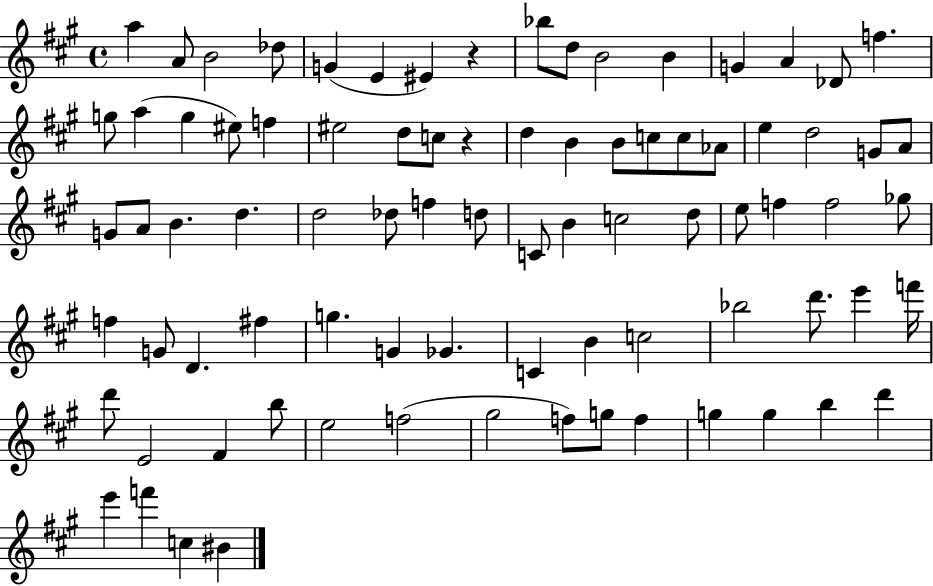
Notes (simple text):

A5/q A4/e B4/h Db5/e G4/q E4/q E#4/q R/q Bb5/e D5/e B4/h B4/q G4/q A4/q Db4/e F5/q. G5/e A5/q G5/q E#5/e F5/q E#5/h D5/e C5/e R/q D5/q B4/q B4/e C5/e C5/e Ab4/e E5/q D5/h G4/e A4/e G4/e A4/e B4/q. D5/q. D5/h Db5/e F5/q D5/e C4/e B4/q C5/h D5/e E5/e F5/q F5/h Gb5/e F5/q G4/e D4/q. F#5/q G5/q. G4/q Gb4/q. C4/q B4/q C5/h Bb5/h D6/e. E6/q F6/s D6/e E4/h F#4/q B5/e E5/h F5/h G#5/h F5/e G5/e F5/q G5/q G5/q B5/q D6/q E6/q F6/q C5/q B#4/q